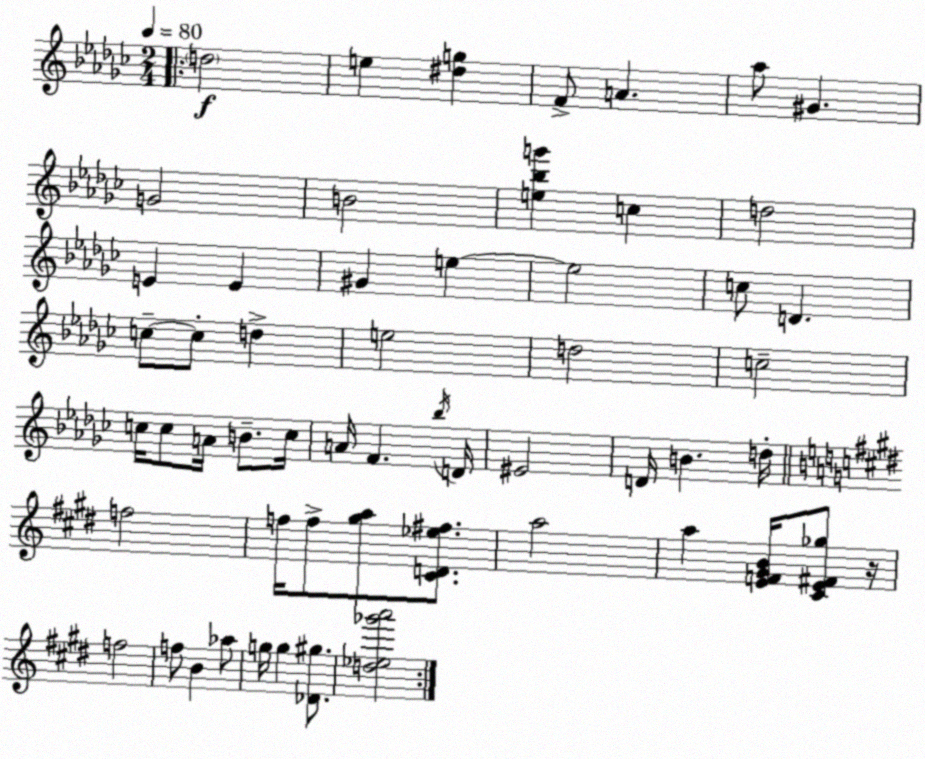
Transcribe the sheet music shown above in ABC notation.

X:1
T:
M:2/4
L:1/8
Q:1/4=80
K:Ebm
|: !f!=d4 | =e2 [^d=g]2 | !accent!F =A3 | a ^G3 |
=G4 | =B4 | [=eb=g']2 =c2 | =d4 |
=E2 =E2 | ^G2 =e2- | =e4 | =c =D3 |
!tenuto!=c- .=c !accent!=d2 | =e4 | =d4 | !tenuto!=c4 |
=c/2 =c =A/2 !tenuto!=B3/2 =c/2 | =A/2 F3 {/b/2} =D/2 | ^E4 | =D/2 =B3 .=d/2 ||
K:E
=f4 | =f/2 !accent!=f [ga] [C=D_e^f]3/2 | a4 | a2 [E=FGB]/2 [CE^F_g] z/2 |
=f4 | =f B2 _a | =g/2 =g2 [_D^g]3/2 | [=d_e_g'a']4 :|